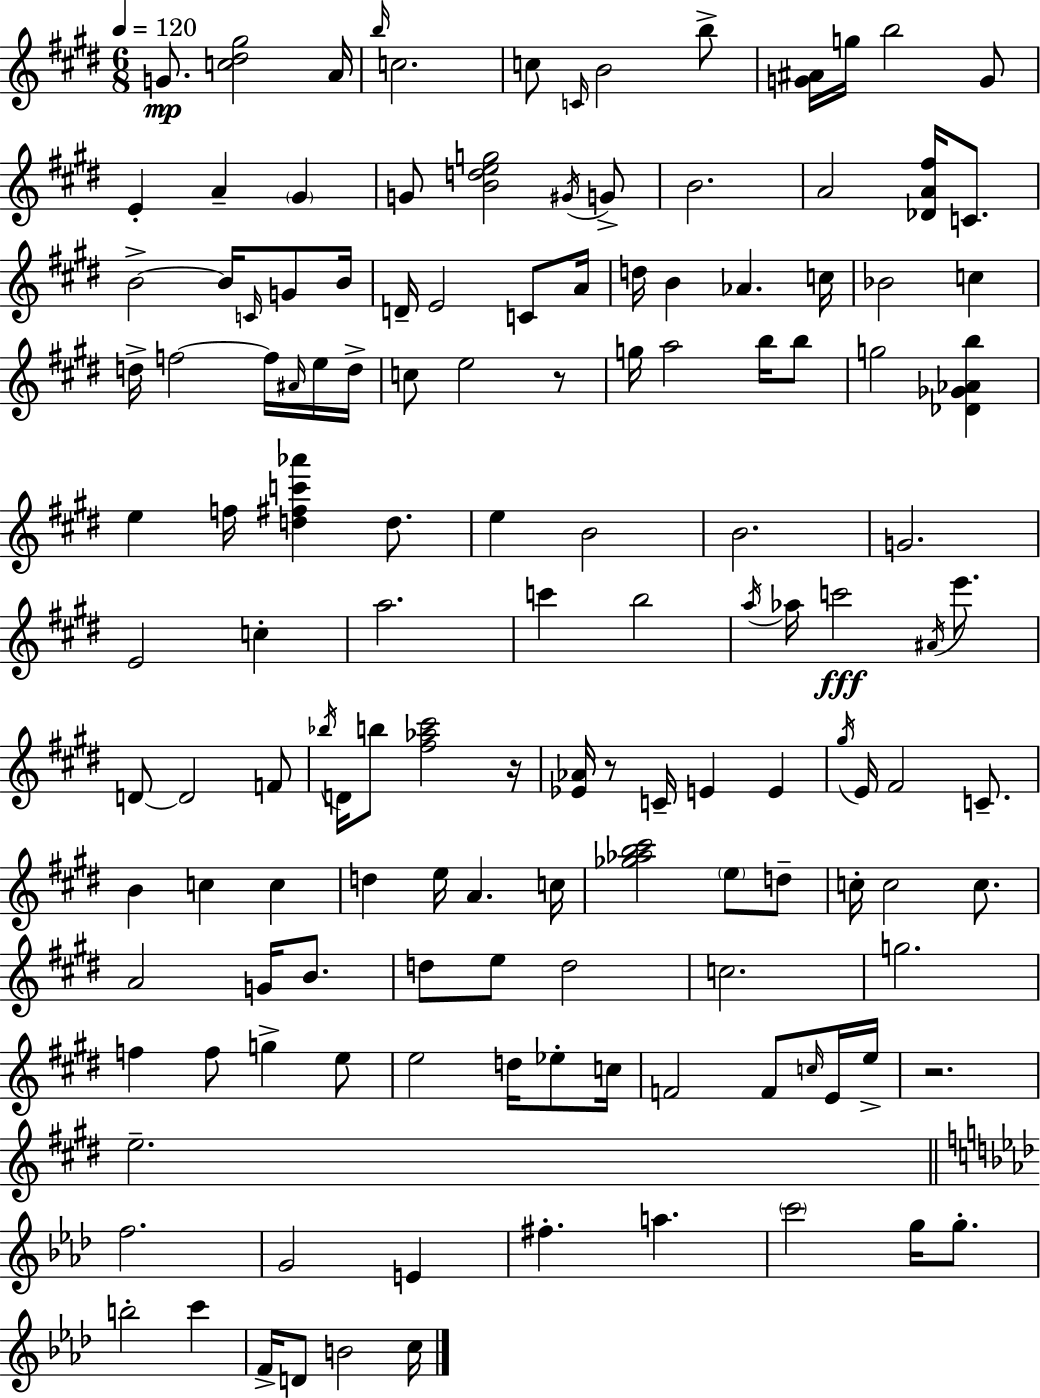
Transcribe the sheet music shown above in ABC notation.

X:1
T:
M:6/8
L:1/8
Q:1/4=120
K:E
!mp!=G3/2 [=cd^g]4 A/2 | {b/2} =c6 | =c {=C/2} B4 !accent!b | [=G^A]/2 =g/2 b4 =G |
.E2 !tenuto!A2 G2 | =G [B=de=g]4 {/^G/2} !accent!=G | B6 | A4 [_DAf]/2 =C3/2 |
!accent!B4- B/2 {=C/2} =G B/2 | !tenuto!=D/2 E4 =C A/2 | =d/2 B2 _A3 =c/2 | _B4 =c2 |
!accent!=d/2 =f4- =f/2 {^A/2} e/2 !accent!=d/2 | =c e4 z | =g/2 a4 b/2 b | =g4 [_D_G_Ab]2 |
e2 =f/2 [=d^f=c'_a']2 =d3/2 | e2 B4 | B6 | =G6 |
E4 .=c2 | a6 | =c'2 b4 | {/a/2} _a/2 !fff!=c'4 {/^A/2} e'3/2 |
=D- =D4 =F | {/_b/2} =D/2 =b [f_ac']4 z/2 | [_E_A]/2 z !tenuto!=C/2 =E2 =E2 | {/g/2} E/2 F4 !tenuto!=C3/2 |
B2 =c2 =c2 | =d2 e/2 A3 =c/2 | [_g_abc']4 e !tenuto!=d | .=c/2 =c4 =c3/2 |
A4 =G/2 B3/2 | =d e =d4 | =c6 | =g6 |
=f2 =f !accent!=g2 e | e4 =d/2 ._e =c/2 | =F4 =F {=c/2} E/2 !accent!e/2 | z6 |
!tenuto!e6 ||
K:Ab
f6 | G4 =E2 | .^f3 =a3 | c'4 g/2 .g3/2 |
.=b4 c'2 | !accent!F/2 =D =B4 c/2 |]